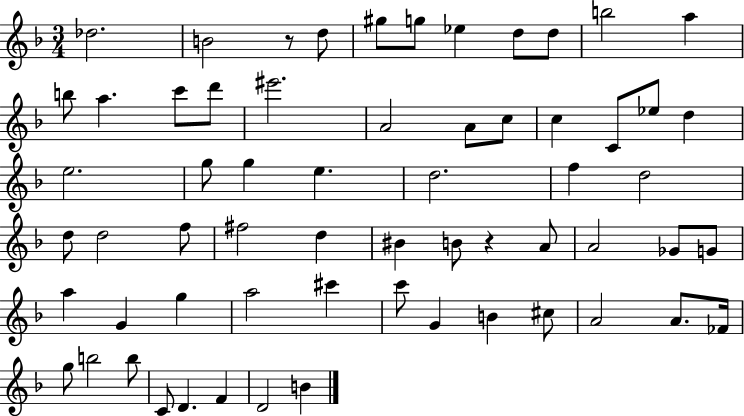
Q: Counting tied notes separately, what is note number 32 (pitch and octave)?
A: F5